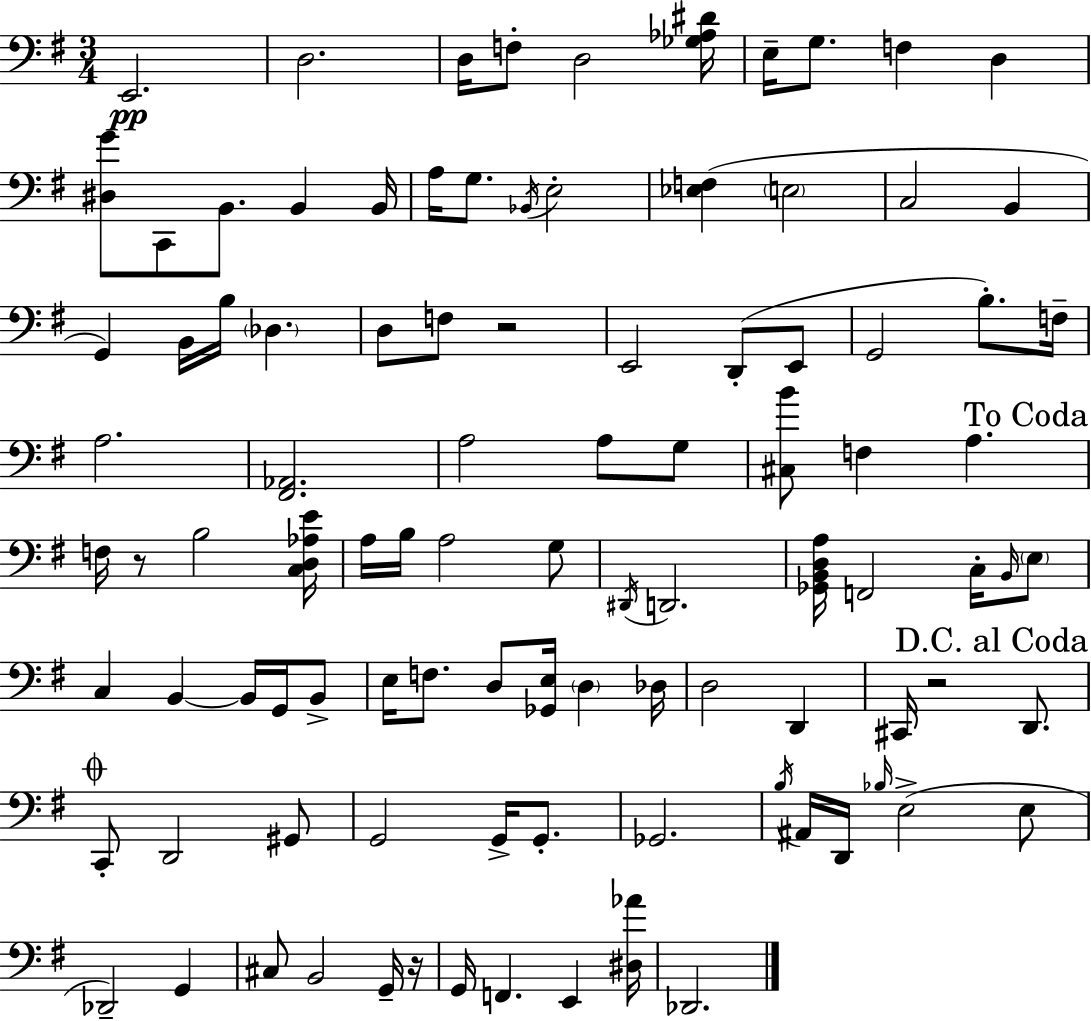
X:1
T:
M:3/4
L:1/8
K:Em clef=bass
!pp!E,,6 | D,6 | D,/2 .=F, D,4 [_G,_A,^D]/2 | !tenuto!E,/2 G,3/2 =F,2 D,2 |
[^D,G] C,, B,,3/2 B,,2 B,,/2 | A,/2 G,3/2 {/_B,,/2} .E,4 | ([_E,=F,]2 =E,4 | C,4 B,,2 |
G,,2) B,,/2 B,/2 _D,3 | D, =F, z4 | E,,4 (.D,, E,, | G,,4 .B,3/2) !tenuto!=F,/2 |
A,6 | [F,,_A,,]6 | A,4 A, G, | [^C,B] =F,2 A,3 "^To Coda"|
=F,/2 z B,4 [C,D,_A,E]/2 | A,/2 B,/2 A,4 G, | {/^D,,/2} =D,,6 | [_G,,B,,D,A,]/2 =F,,4 .C,/2 {B,,/2} E, |
C,2 B,,2- B,,/2 G,,/2 !accent!B,, | E,/2 =F,3/2 D, [_G,,E,]/2 D,2 _D,/2 | D,4 D,,2 | ^C,,/2 z4 D,,3/2 "^D.C. al Coda"|
!coda!.C,, D,,4 ^G,, | G,,4 !accent!G,,/2 .G,,3/2 | _G,,6 | {/B,/2} ^A,,/2 D,,/2 {_B,/2} (!accent!E,4 E, |
!tenuto!_D,,4) G,,2 | ^C, B,,4 !tenuto!G,,/2 z/2 | G,,/2 =F,,3 E,,2 [^D,_A]/2 | _D,,6 |]